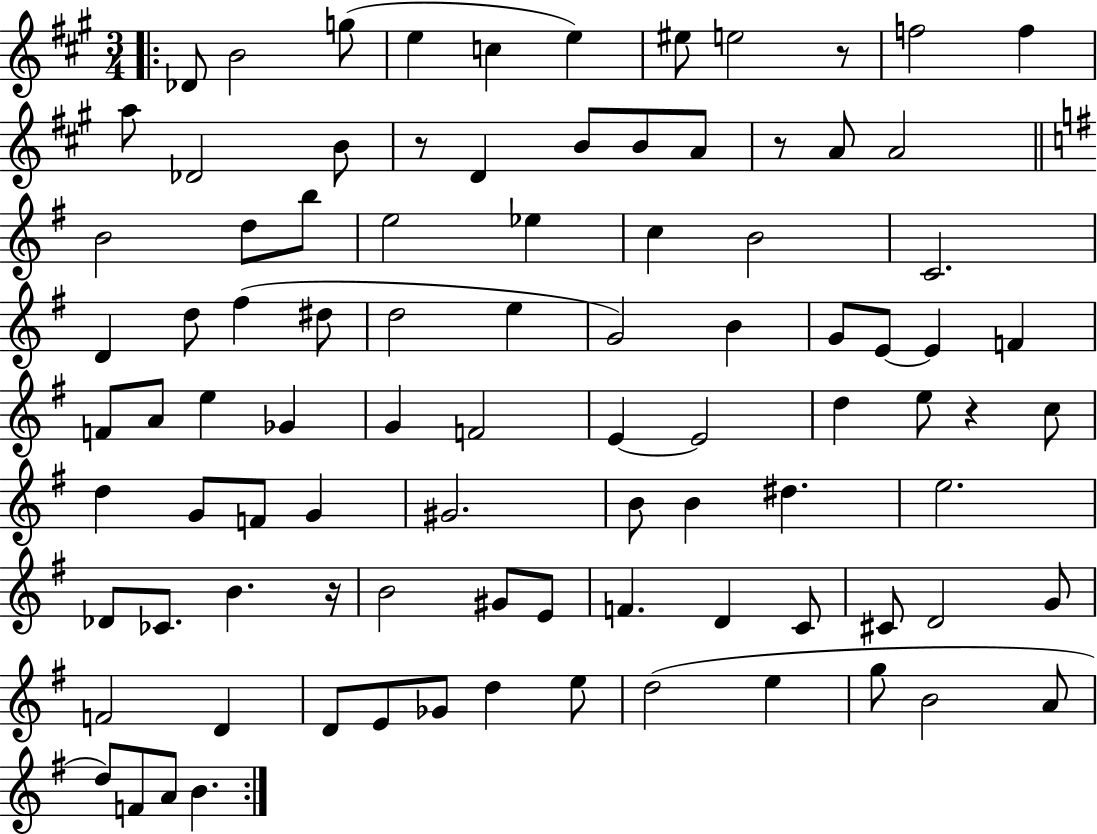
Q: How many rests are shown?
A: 5